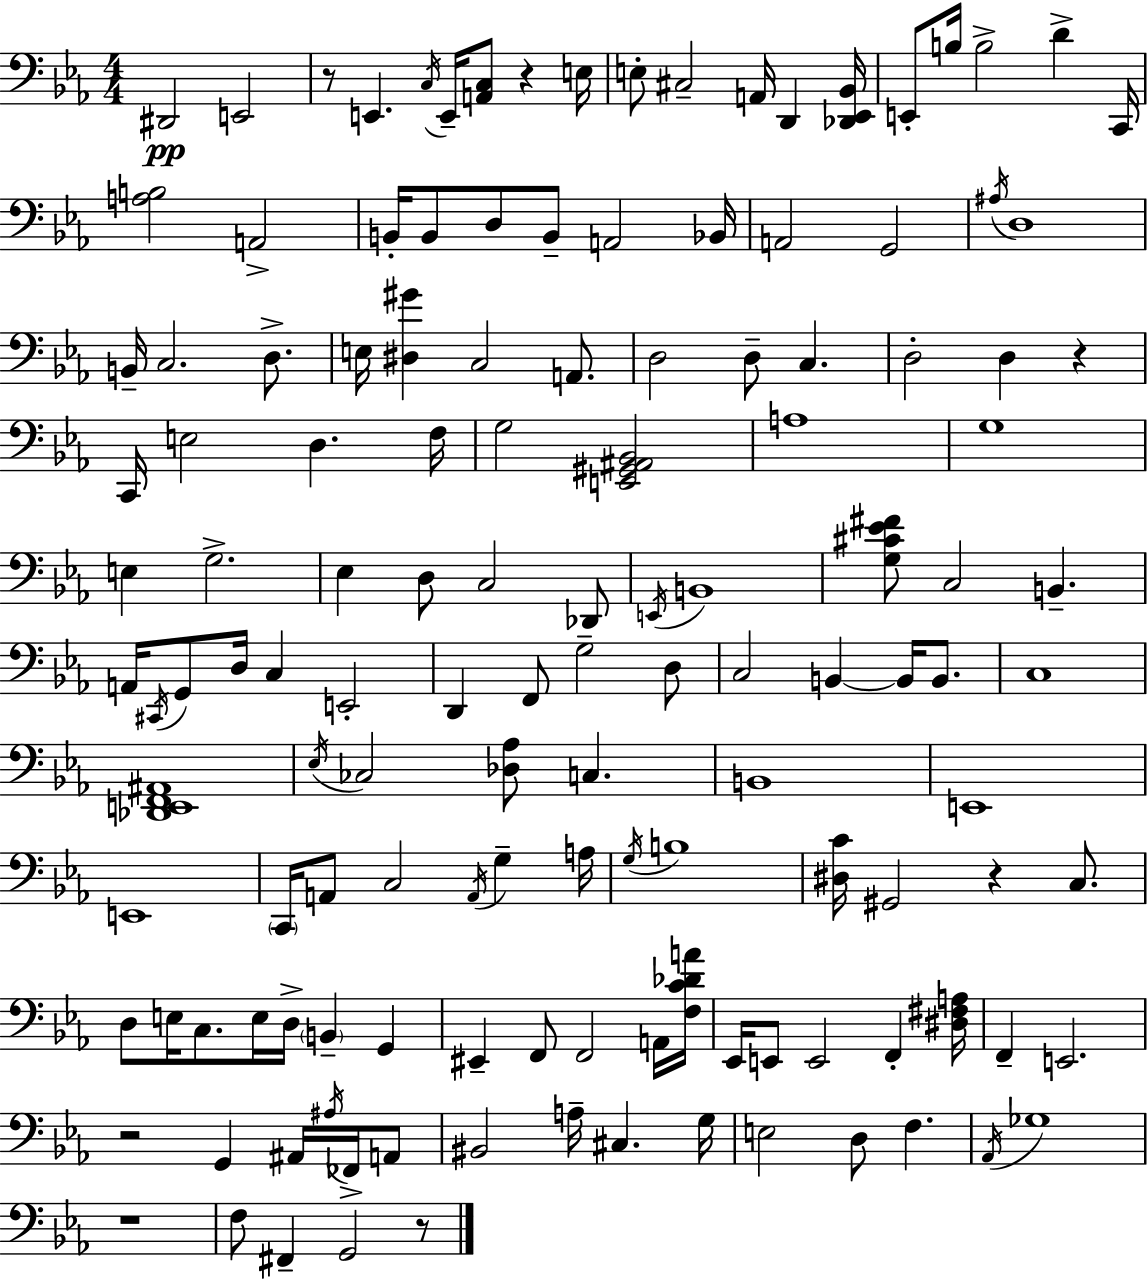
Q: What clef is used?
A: bass